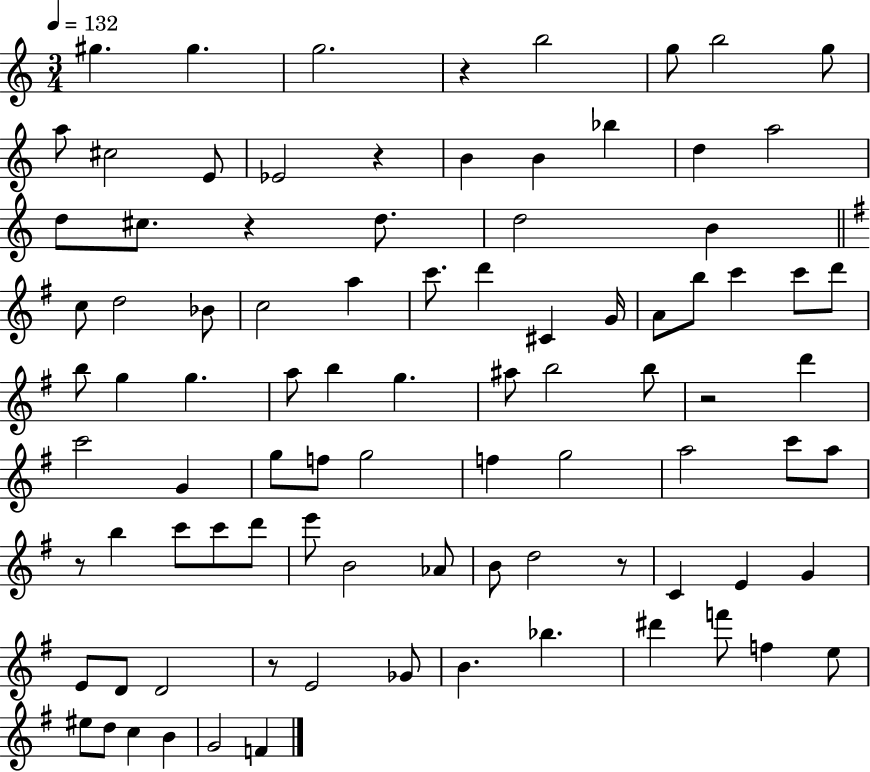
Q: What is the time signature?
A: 3/4